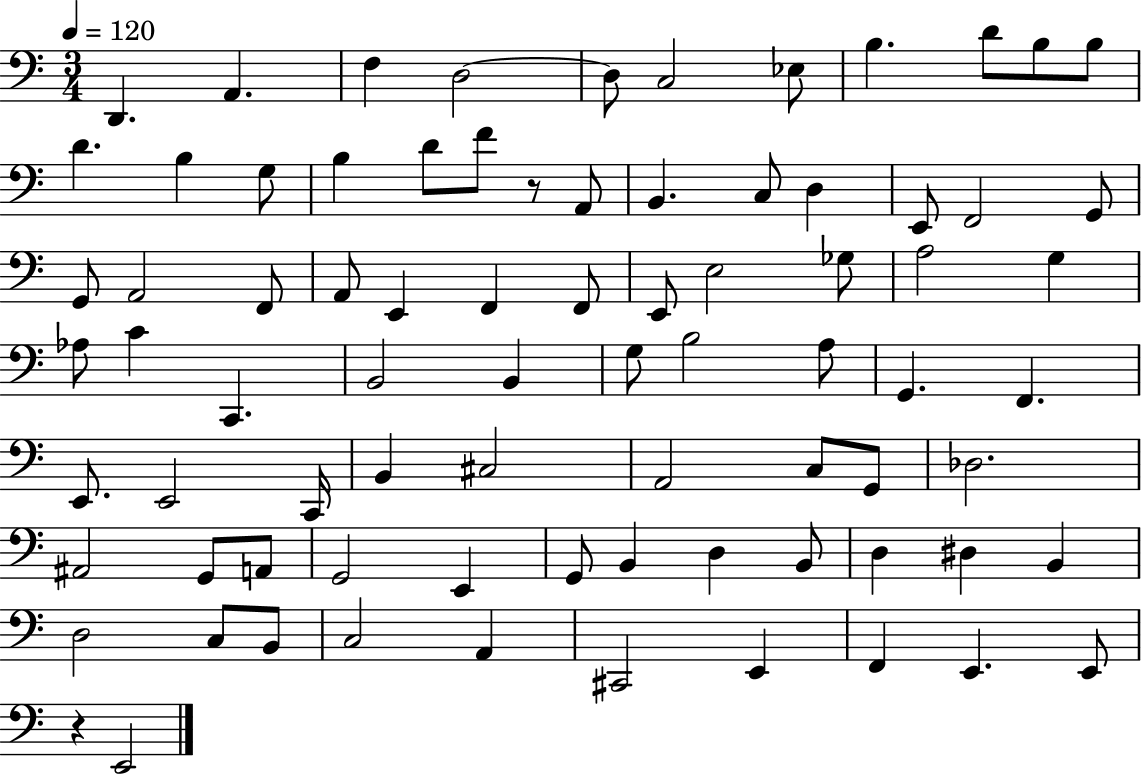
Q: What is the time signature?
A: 3/4